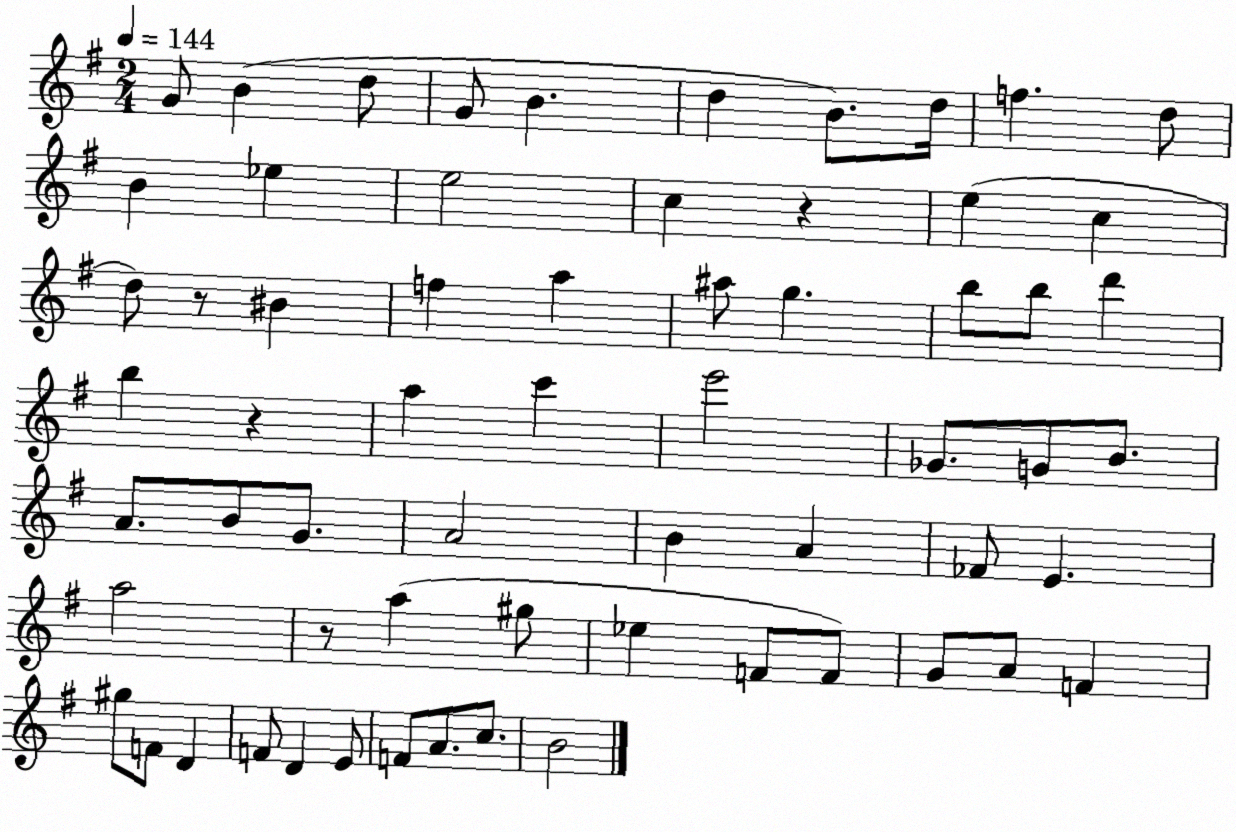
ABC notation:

X:1
T:
M:2/4
L:1/8
Q:1/4=144
K:G
G (B2 d | G B3 | d2 B3/2) d/2 | =f3 d |
B2 _e2 | e4 | c2 z2 | (e2 c2 |
d) z ^B2 | =f2 a2 | ^a g3 | b b d'2 |
b2 z2 | a2 c'2 | e'4 | _G3/2 =G B3/2 |
A3/2 B G3/2 | A4 | B2 A2 | _F E3 |
a4 | z (a2 ^g | _e2 =F =F) | G A =F2 |
^g =F D2 | =F D2 E | =F A3/2 c3/2 | B4 |]